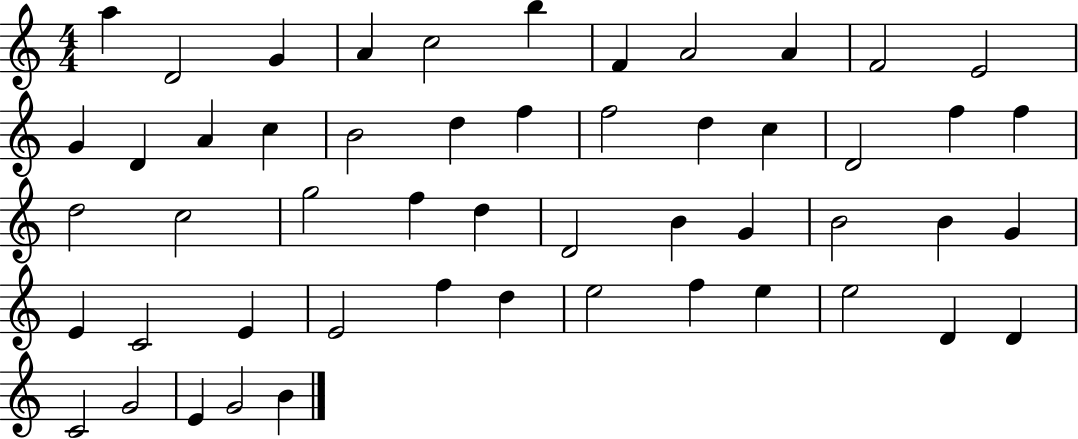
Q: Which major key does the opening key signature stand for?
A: C major